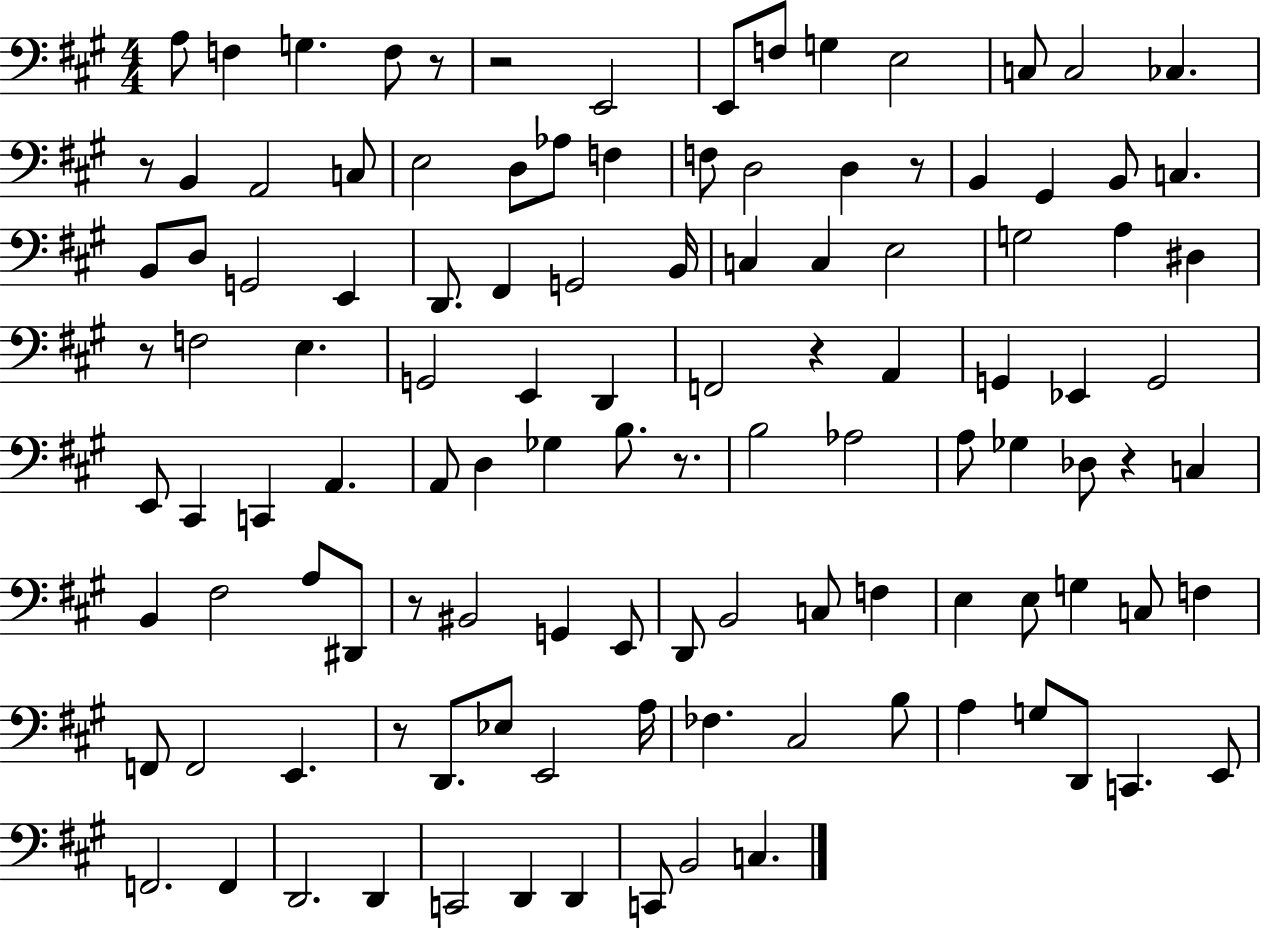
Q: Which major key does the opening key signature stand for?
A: A major